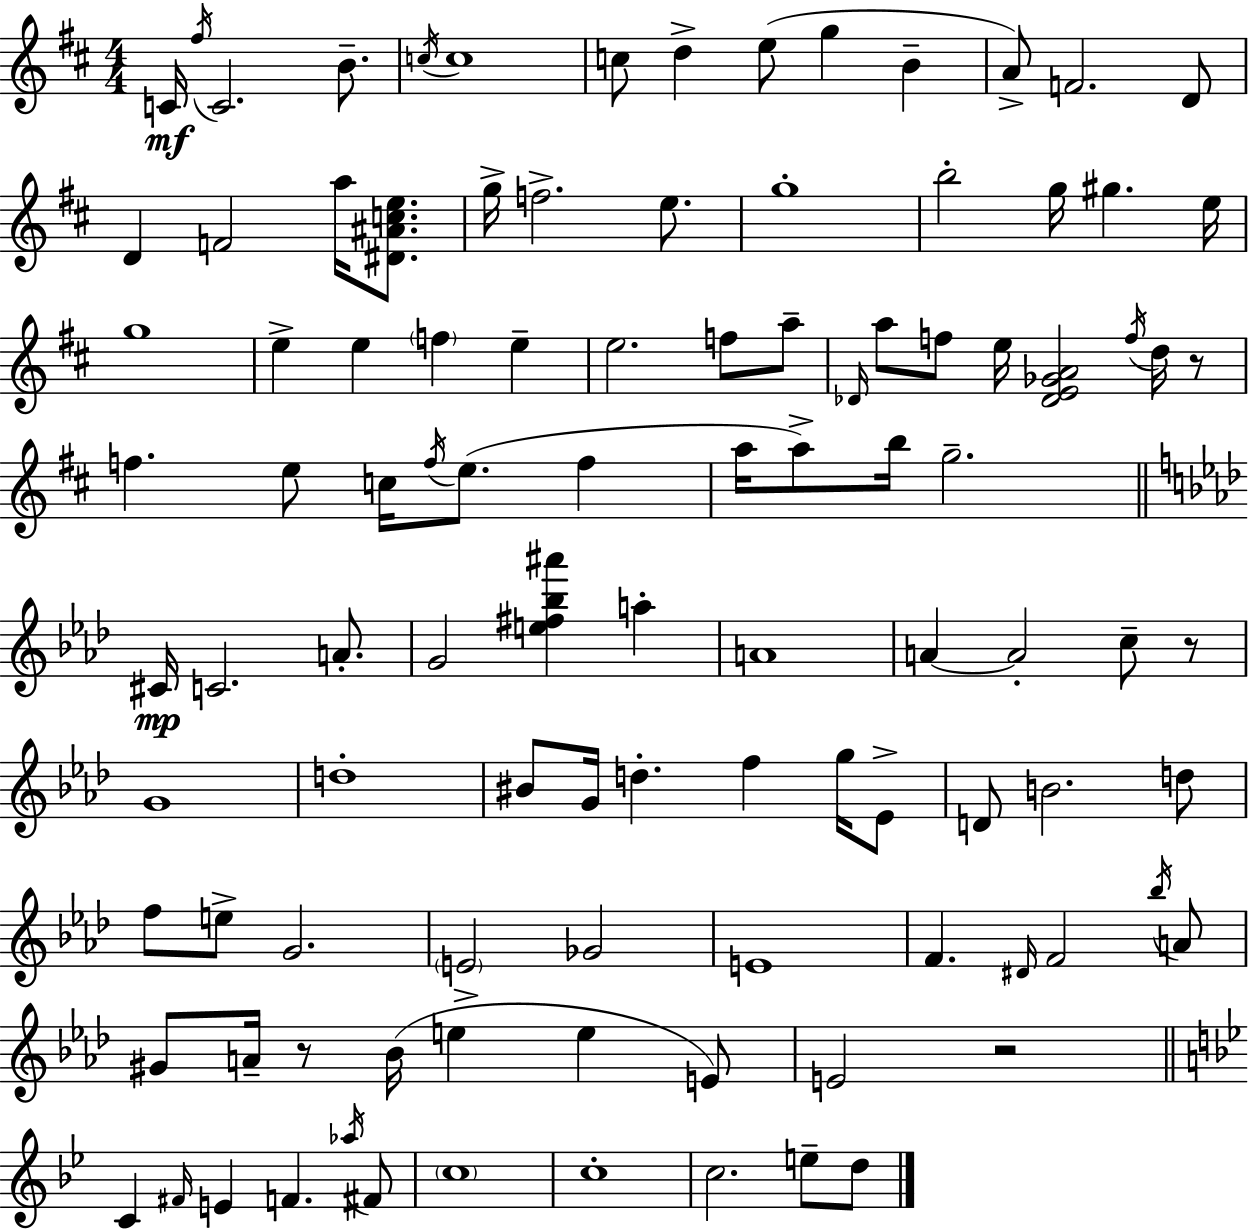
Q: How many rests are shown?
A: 4